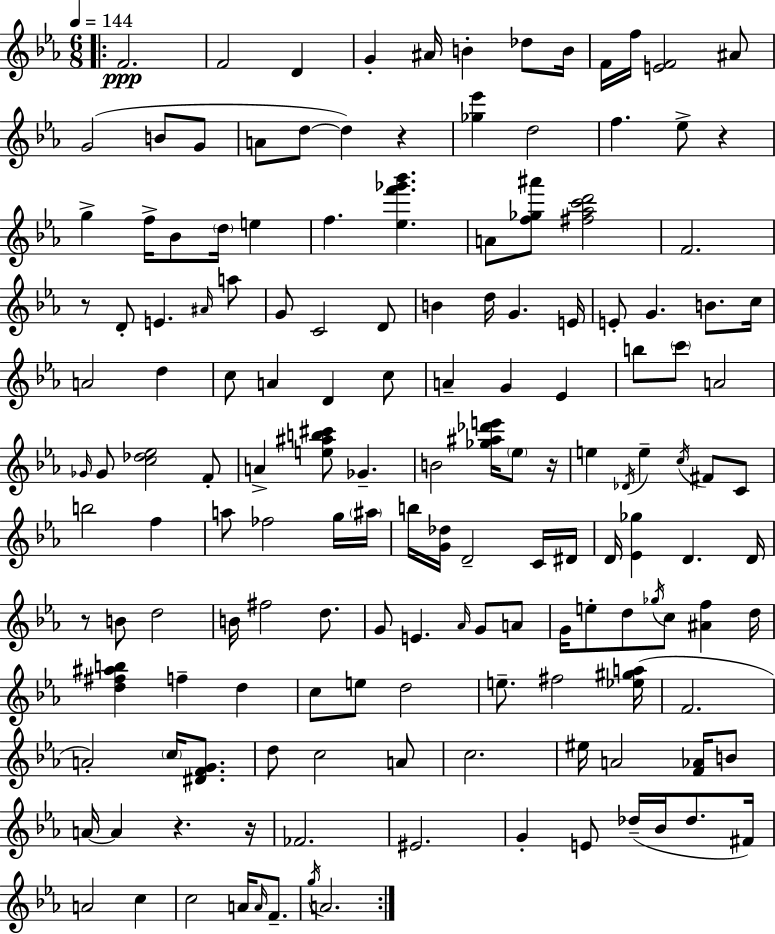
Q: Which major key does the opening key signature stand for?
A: Eb major